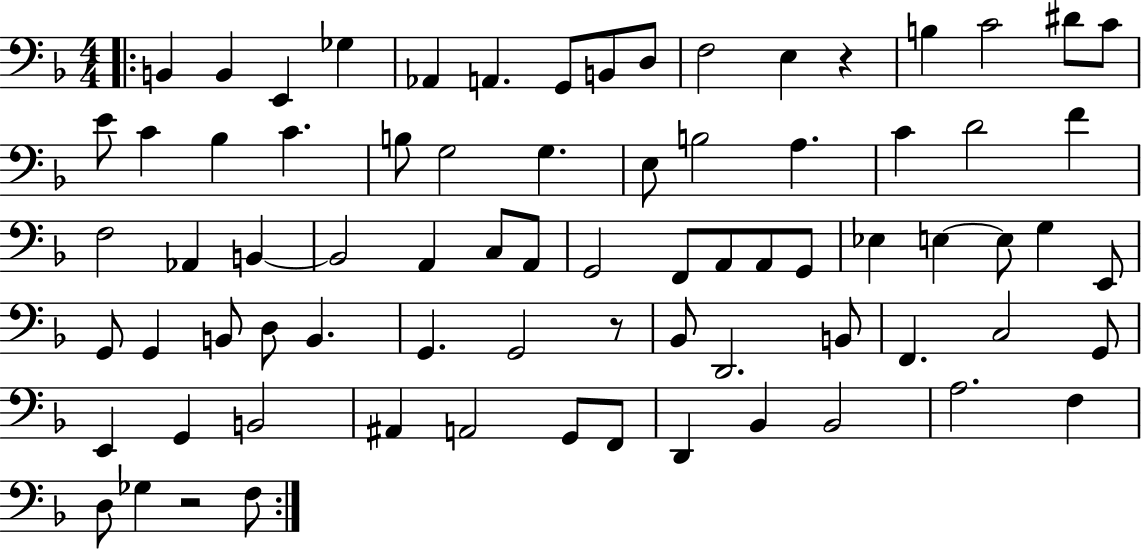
X:1
T:
M:4/4
L:1/8
K:F clef=bass
|: =B,,2 =B,,2 E,,2 _G,2 | _A,,2 =A,,3 G,, =B,, D, | F,4 E,2 z2 | =B,2 C4 ^D C |
E C2 B,2 C3 | =B, G,4 G,3 | E, =B,4 A,3 | C2 D4 F2 |
F,4 _A,,2 =B,,2- | =B,,4 A,,2 C, A,, | G,,4 F,, A,, A,, G,, | _E,2 =E,2- =E, G,2 =E,, |
G,, G,,2 =B,, D, =B,,3 | G,,3 G,,4 z | B,, D,,6 =B,, | F,,3 C,4 G,, |
E,,2 G,,2 =B,,4 | ^A,,2 =A,,4 G,, F,, | D,,2 B,,2 B,,4 | A,6 F,2 |
D, _G,2 z4 F, :|